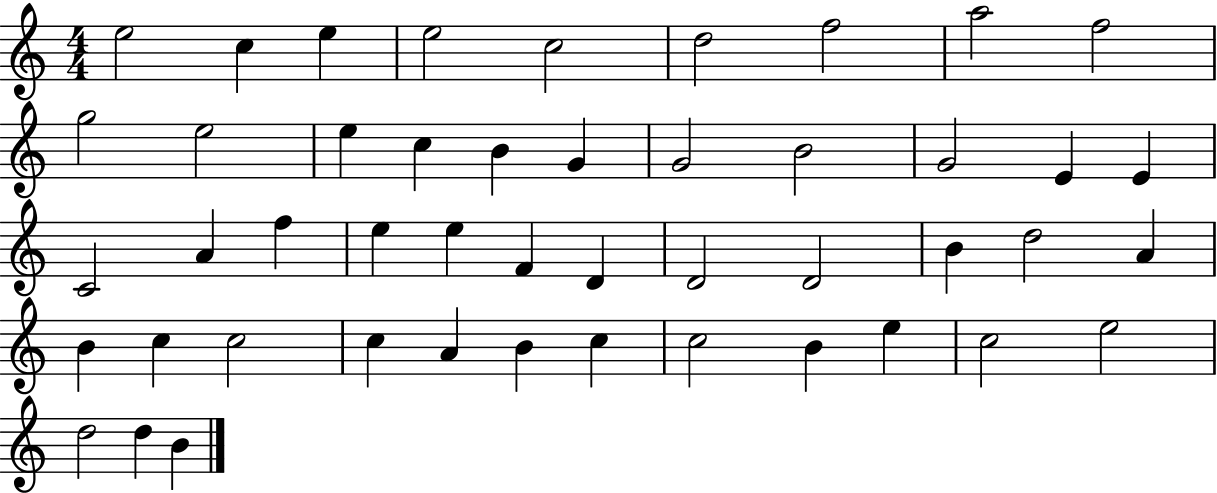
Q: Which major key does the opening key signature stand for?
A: C major